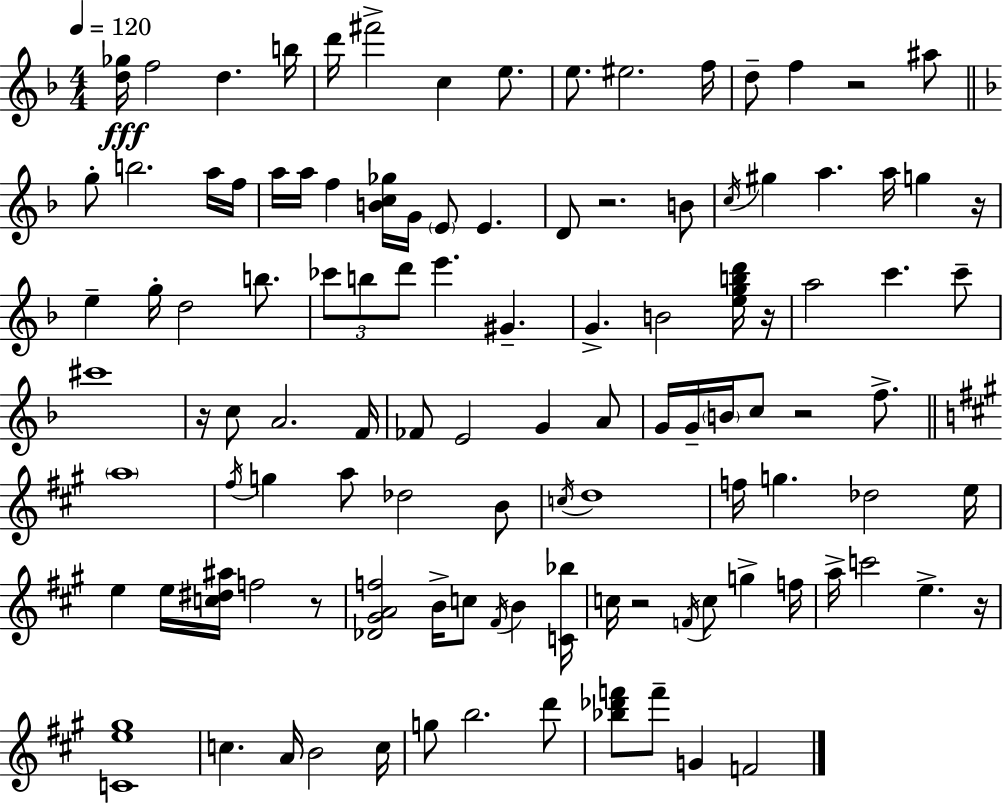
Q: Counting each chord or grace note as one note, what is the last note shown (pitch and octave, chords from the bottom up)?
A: F4